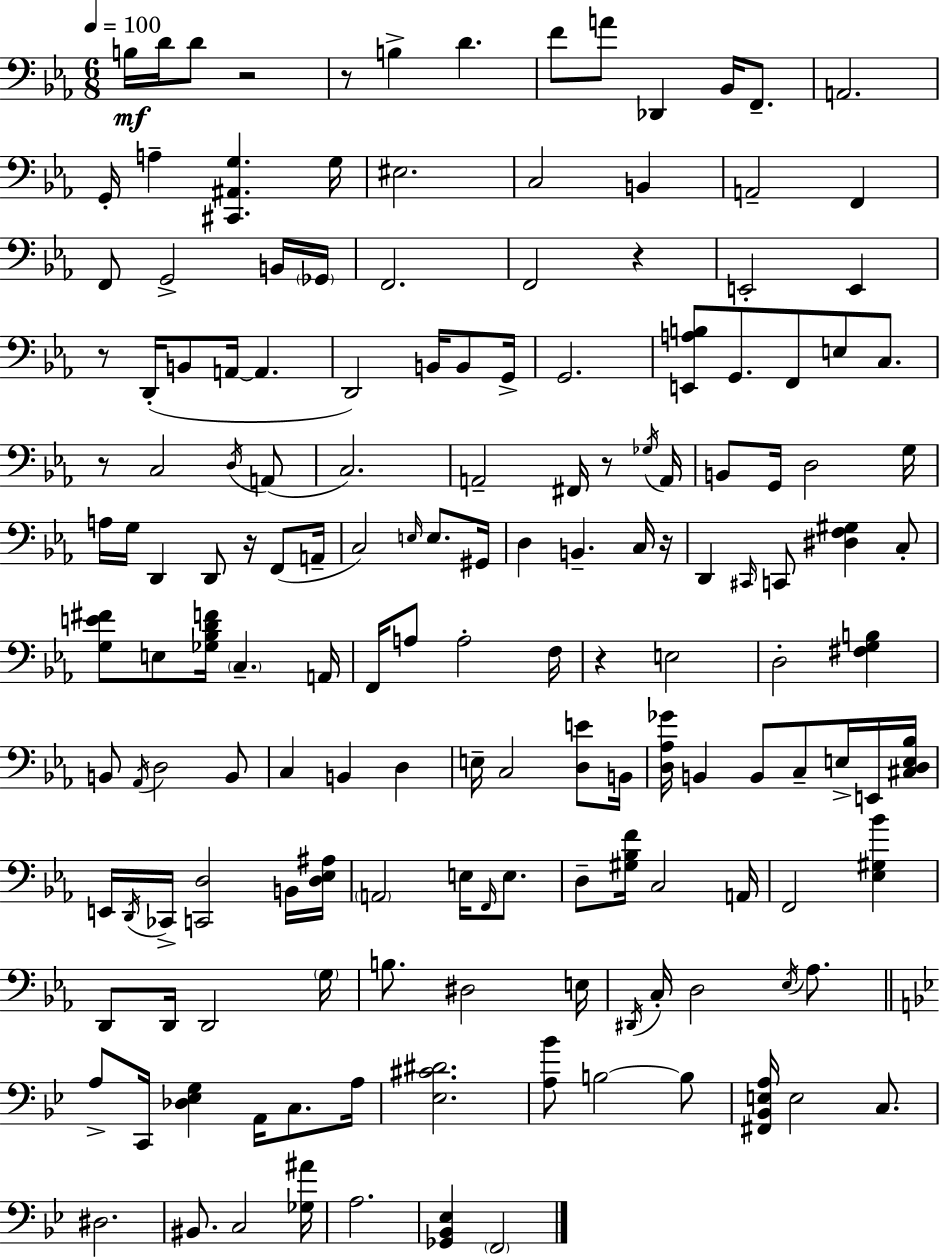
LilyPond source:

{
  \clef bass
  \numericTimeSignature
  \time 6/8
  \key ees \major
  \tempo 4 = 100
  b16\mf d'16 d'8 r2 | r8 b4-> d'4. | f'8 a'8 des,4 bes,16 f,8.-- | a,2. | \break g,16-. a4-- <cis, ais, g>4. g16 | eis2. | c2 b,4 | a,2-- f,4 | \break f,8 g,2-> b,16 \parenthesize ges,16 | f,2. | f,2 r4 | e,2-. e,4 | \break r8 d,16-.( b,8 a,16~ a,4. | d,2) b,16 b,8 g,16-> | g,2. | <e, a b>8 g,8. f,8 e8 c8. | \break r8 c2 \acciaccatura { d16 }( a,8 | c2.) | a,2-- fis,16 r8 \acciaccatura { ges16 } a,16 | b,8 g,16 d2 g16 | \break a16 g16 d,4 d,8 r16 f,8( a,16-- | c2) \grace { e16 } e8. gis,16 | d4 b,4.-- c16 r16 | d,4 \grace { cis,16 } c,8 <dis f gis>4 c8-. | \break <g e' fis'>8 e8 <ges bes d' f'>16 \parenthesize c4.-- a,16 | f,16 a8 a2-. f16 | r4 e2 | d2-. <fis g b>4 | \break b,8 \acciaccatura { aes,16 } d2 b,8 | c4 b,4 d4 | e16-- c2 <d e'>8 b,16 | <d aes ges'>16 b,4 b,8 c8-- e16-> e,16 <cis d e bes>16 | \break e,16 \acciaccatura { d,16 } ces,16-> <c, d>2 b,16 <d ees ais>16 | \parenthesize a,2 e16 \grace { f,16 } e8. | d8-- <gis bes f'>16 c2 a,16 | f,2 <ees gis bes'>4 | \break d,8 d,16 d,2 \parenthesize g16 | b8. dis2 e16 | \acciaccatura { dis,16 } c16-. d2 \acciaccatura { ees16 } aes8. | \bar "||" \break \key bes \major a8-> c,16 <des ees g>4 a,16 c8. a16 | <ees cis' dis'>2. | <a bes'>8 b2~ b8 | <fis, bes, e a>16 e2 c8. | \break dis2. | bis,8. c2 <ges ais'>16 | a2. | <ges, bes, ees>4 \parenthesize f,2 | \break \bar "|."
}